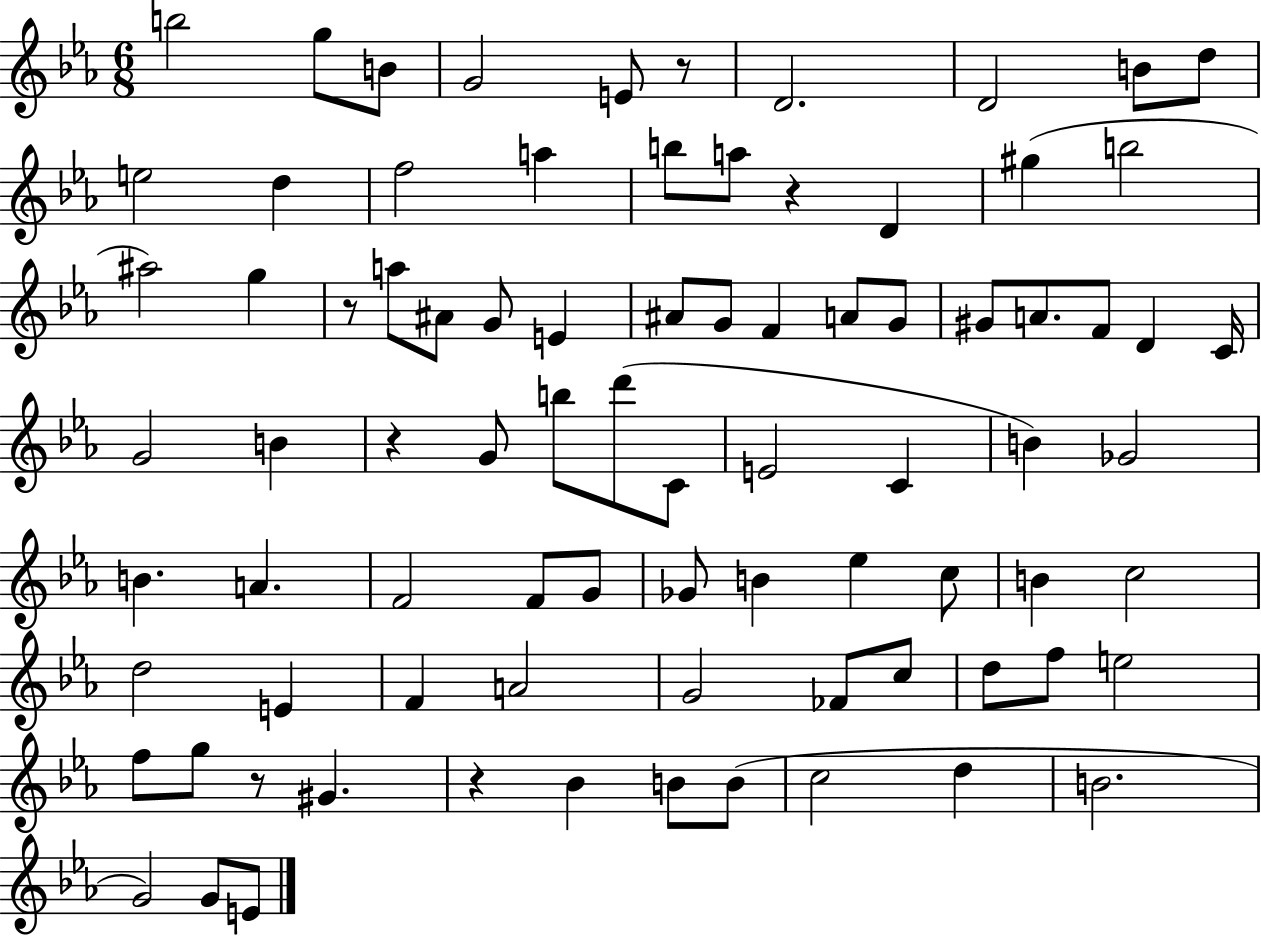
B5/h G5/e B4/e G4/h E4/e R/e D4/h. D4/h B4/e D5/e E5/h D5/q F5/h A5/q B5/e A5/e R/q D4/q G#5/q B5/h A#5/h G5/q R/e A5/e A#4/e G4/e E4/q A#4/e G4/e F4/q A4/e G4/e G#4/e A4/e. F4/e D4/q C4/s G4/h B4/q R/q G4/e B5/e D6/e C4/e E4/h C4/q B4/q Gb4/h B4/q. A4/q. F4/h F4/e G4/e Gb4/e B4/q Eb5/q C5/e B4/q C5/h D5/h E4/q F4/q A4/h G4/h Fb4/e C5/e D5/e F5/e E5/h F5/e G5/e R/e G#4/q. R/q Bb4/q B4/e B4/e C5/h D5/q B4/h. G4/h G4/e E4/e